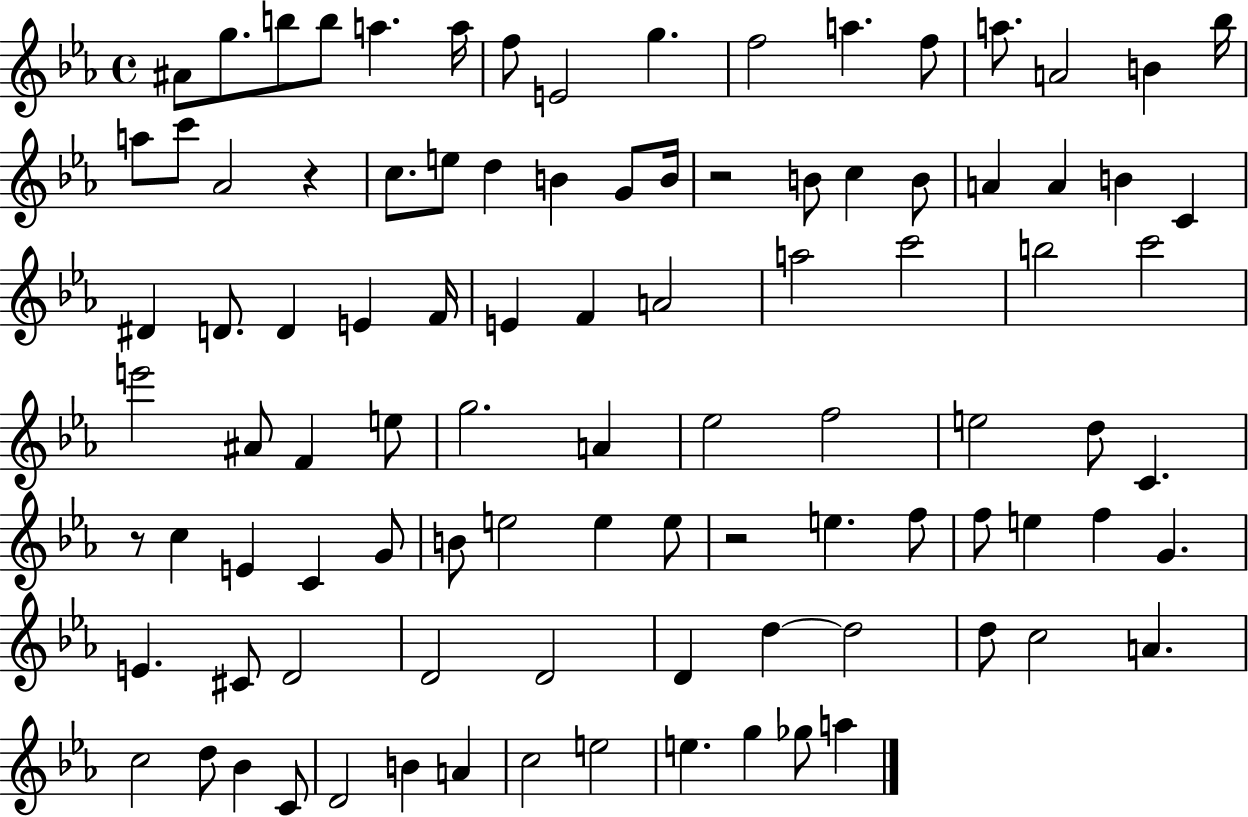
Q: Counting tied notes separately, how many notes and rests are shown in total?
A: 97